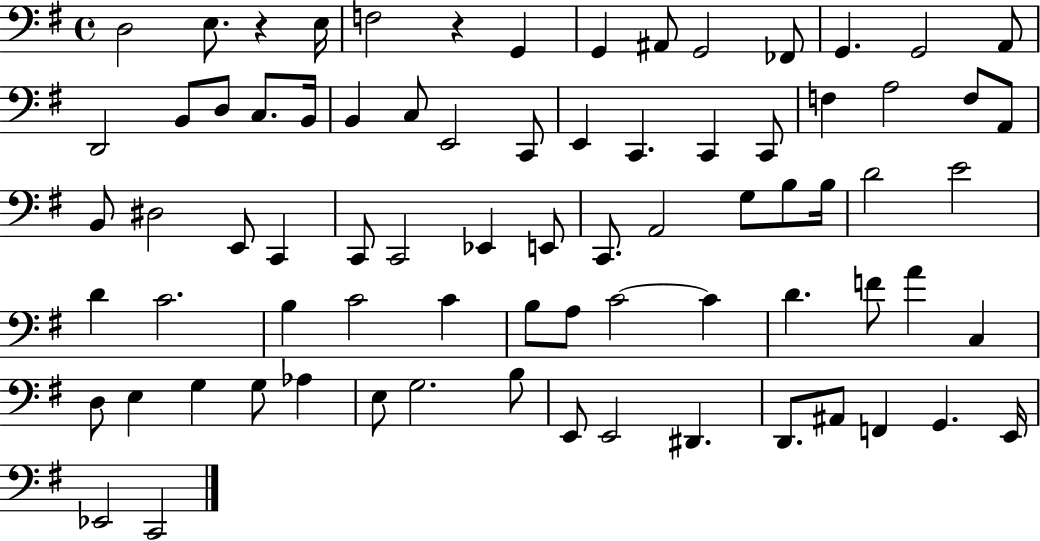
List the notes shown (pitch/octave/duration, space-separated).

D3/h E3/e. R/q E3/s F3/h R/q G2/q G2/q A#2/e G2/h Fb2/e G2/q. G2/h A2/e D2/h B2/e D3/e C3/e. B2/s B2/q C3/e E2/h C2/e E2/q C2/q. C2/q C2/e F3/q A3/h F3/e A2/e B2/e D#3/h E2/e C2/q C2/e C2/h Eb2/q E2/e C2/e. A2/h G3/e B3/e B3/s D4/h E4/h D4/q C4/h. B3/q C4/h C4/q B3/e A3/e C4/h C4/q D4/q. F4/e A4/q C3/q D3/e E3/q G3/q G3/e Ab3/q E3/e G3/h. B3/e E2/e E2/h D#2/q. D2/e. A#2/e F2/q G2/q. E2/s Eb2/h C2/h